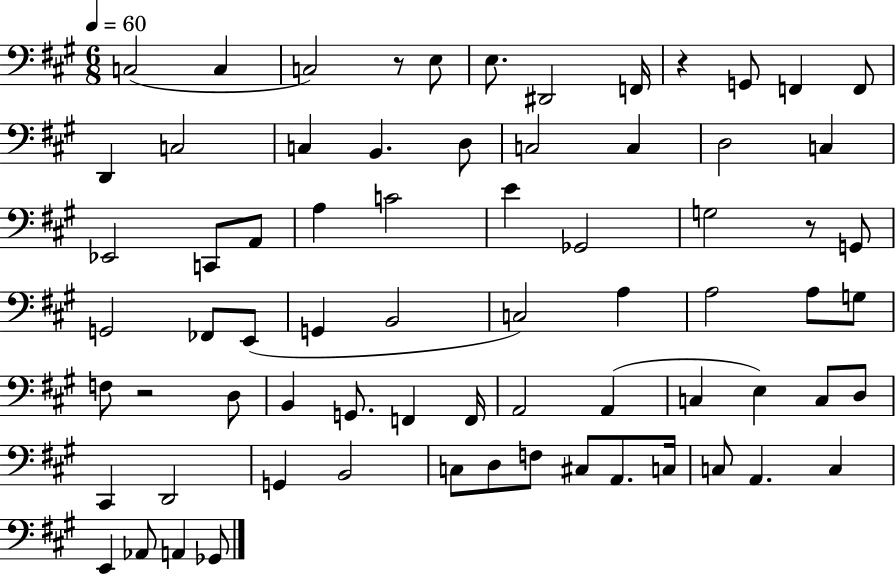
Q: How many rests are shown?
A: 4